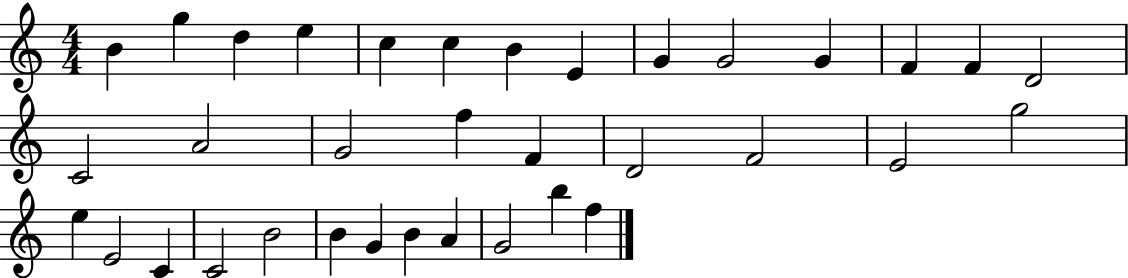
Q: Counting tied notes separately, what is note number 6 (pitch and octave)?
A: C5